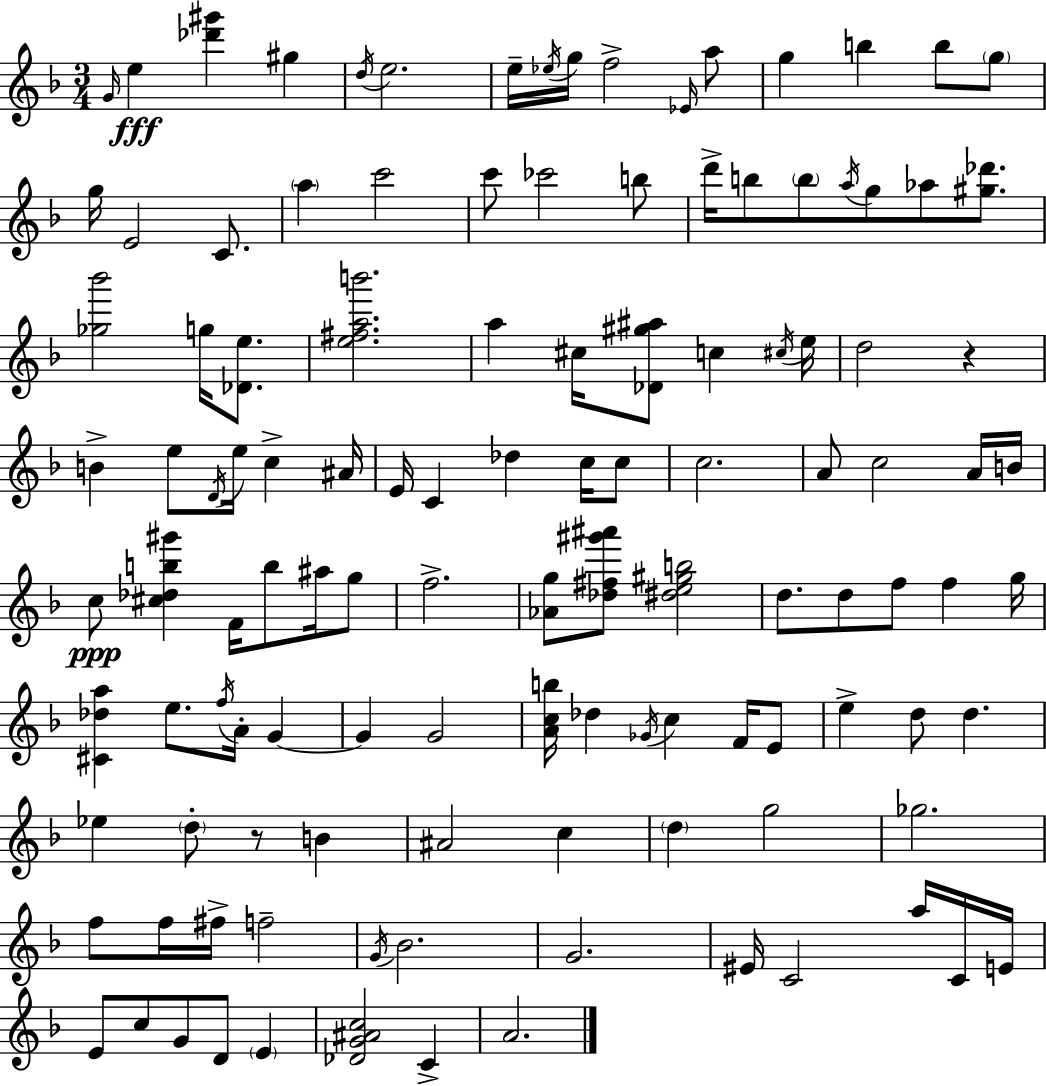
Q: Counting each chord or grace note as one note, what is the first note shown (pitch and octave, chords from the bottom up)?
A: G4